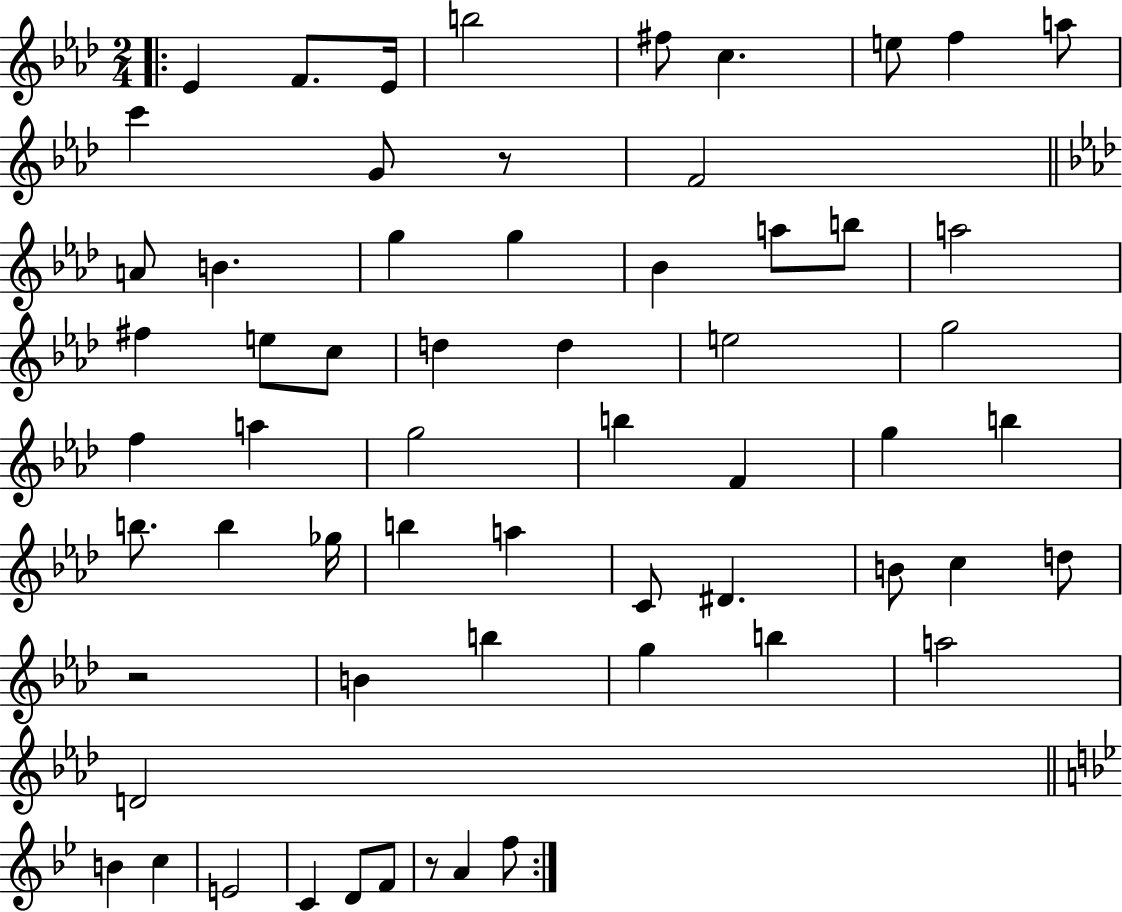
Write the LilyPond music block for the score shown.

{
  \clef treble
  \numericTimeSignature
  \time 2/4
  \key aes \major
  \repeat volta 2 { \bar ".|:" ees'4 f'8. ees'16 | b''2 | fis''8 c''4. | e''8 f''4 a''8 | \break c'''4 g'8 r8 | f'2 | \bar "||" \break \key aes \major a'8 b'4. | g''4 g''4 | bes'4 a''8 b''8 | a''2 | \break fis''4 e''8 c''8 | d''4 d''4 | e''2 | g''2 | \break f''4 a''4 | g''2 | b''4 f'4 | g''4 b''4 | \break b''8. b''4 ges''16 | b''4 a''4 | c'8 dis'4. | b'8 c''4 d''8 | \break r2 | b'4 b''4 | g''4 b''4 | a''2 | \break d'2 | \bar "||" \break \key bes \major b'4 c''4 | e'2 | c'4 d'8 f'8 | r8 a'4 f''8 | \break }
}